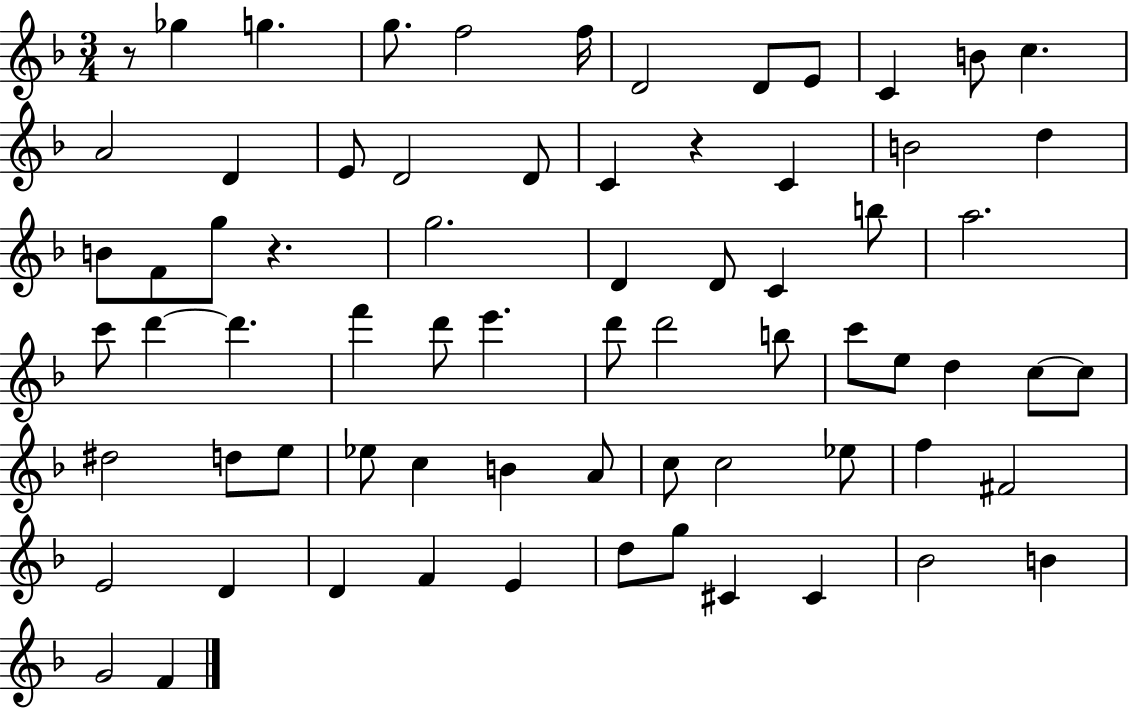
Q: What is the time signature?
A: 3/4